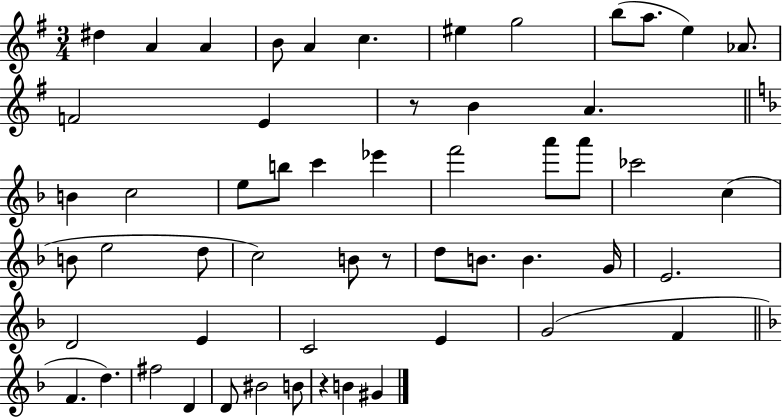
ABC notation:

X:1
T:
M:3/4
L:1/8
K:G
^d2 A2 A2 | B A2 c3 | ^e2 g4 | (b a3/2 e2) _A3/2 |
=F4 E2 | z B2 A3 ||
K:F
=B2 c4 | e =b c'2 _e'2 | f'4 a' a' | _c'4 (=c2 |
=B e4 d | c4) =B z | d =B3/2 =B3 G/2 | E6 |
D4 E2 | C4 E2 | (G4 F2 ||
K:F
F3 d3) | ^f4 D2 | D ^B4 =B | z2 =B2 ^G2 |]